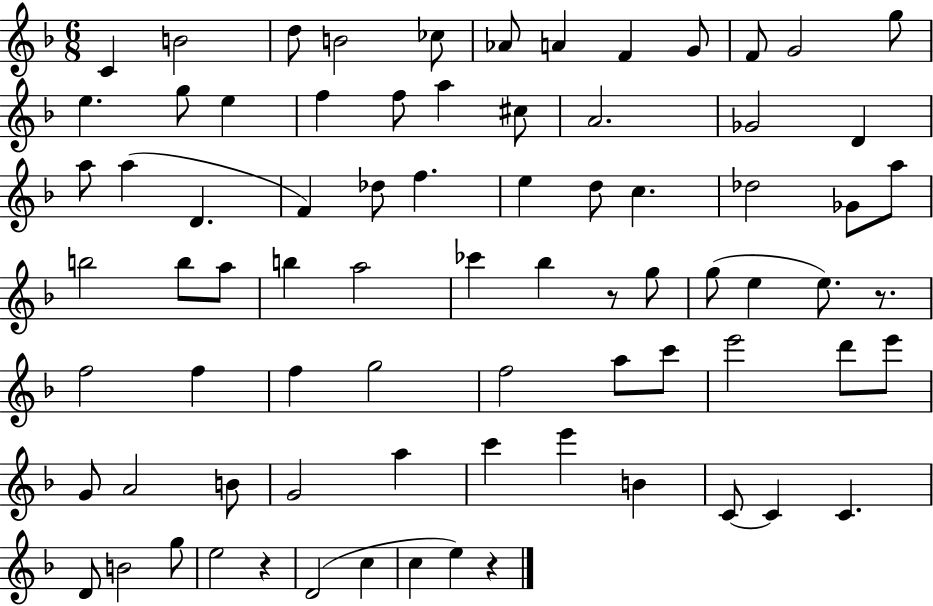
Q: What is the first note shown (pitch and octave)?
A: C4